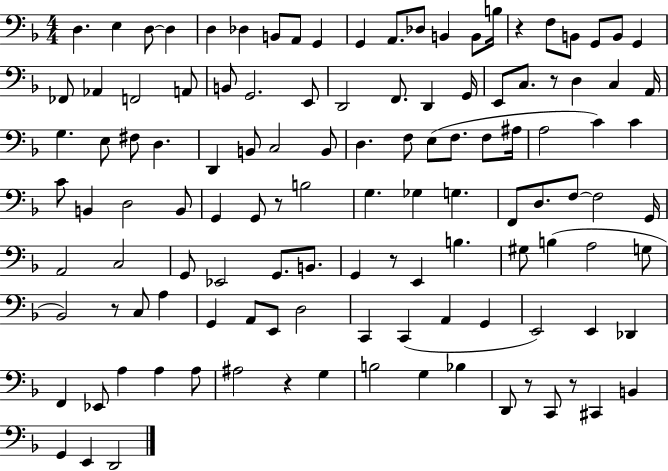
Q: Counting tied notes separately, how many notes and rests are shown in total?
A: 120